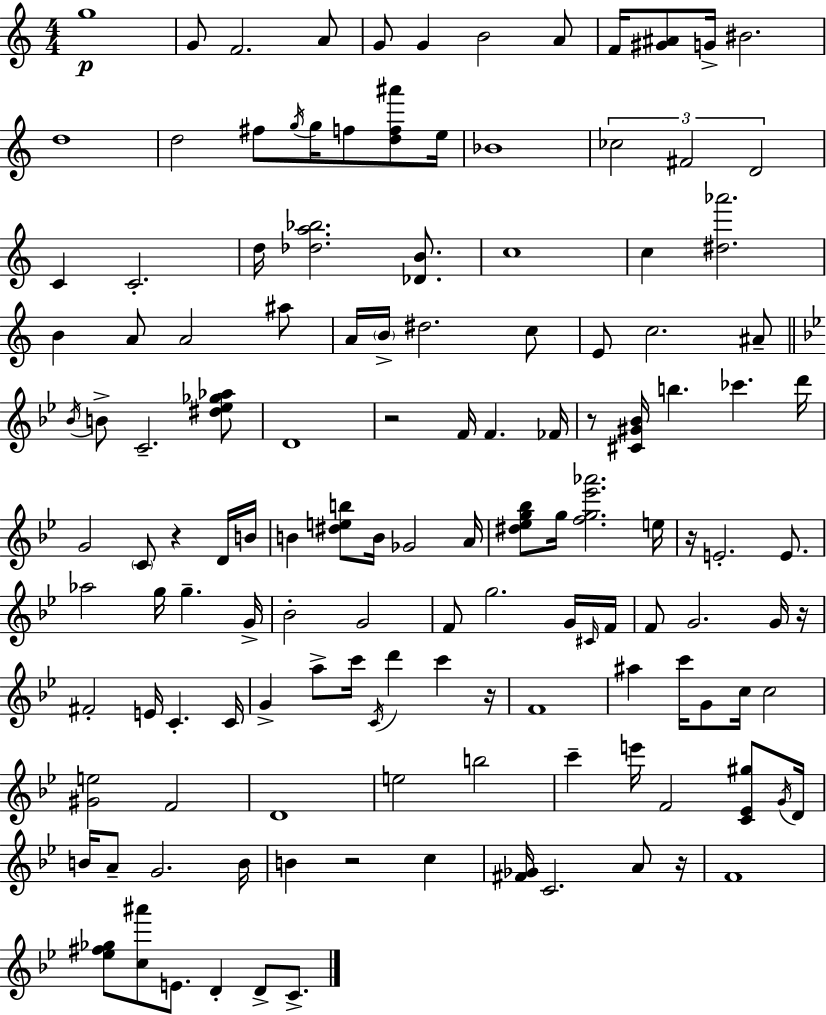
G5/w G4/e F4/h. A4/e G4/e G4/q B4/h A4/e F4/s [G#4,A#4]/e G4/s B#4/h. D5/w D5/h F#5/e {G5/s} G5/s F5/e [D5,F5,A#6]/e E5/s Bb4/w 3(Cb5/h F#4/h D4/h) C4/q C4/h. D5/s [Db5,A5,Bb5]/h. [Db4,B4]/e. C5/w C5/q [D#5,Ab6]/h. B4/q A4/e A4/h A#5/e A4/s B4/s D#5/h. C5/e E4/e C5/h. A#4/e {Bb4/s} B4/e C4/h. [D#5,Eb5,Gb5,Ab5]/e D4/w R/h F4/s F4/q. Fb4/s R/e [C#4,G#4,Bb4]/s B5/q. Cb6/q. D6/s G4/h C4/e R/q D4/s B4/s B4/q [D#5,E5,B5]/e B4/s Gb4/h A4/s [D#5,Eb5,G5,Bb5]/e G5/s [F5,G5,Eb6,Ab6]/h. E5/s R/s E4/h. E4/e. Ab5/h G5/s G5/q. G4/s Bb4/h G4/h F4/e G5/h. G4/s {C#4/s} F4/s F4/e G4/h. G4/s R/s F#4/h E4/s C4/q. C4/s G4/q A5/e C6/s {C4/s} D6/q C6/q R/s F4/w A#5/q C6/s G4/e C5/s C5/h [G#4,E5]/h F4/h D4/w E5/h B5/h C6/q E6/s F4/h [C4,Eb4,G#5]/e {G4/s} D4/s B4/s A4/e G4/h. B4/s B4/q R/h C5/q [F#4,Gb4]/s C4/h. A4/e R/s F4/w [Eb5,F#5,Gb5]/e [C5,A#6]/e E4/e. D4/q D4/e C4/e.